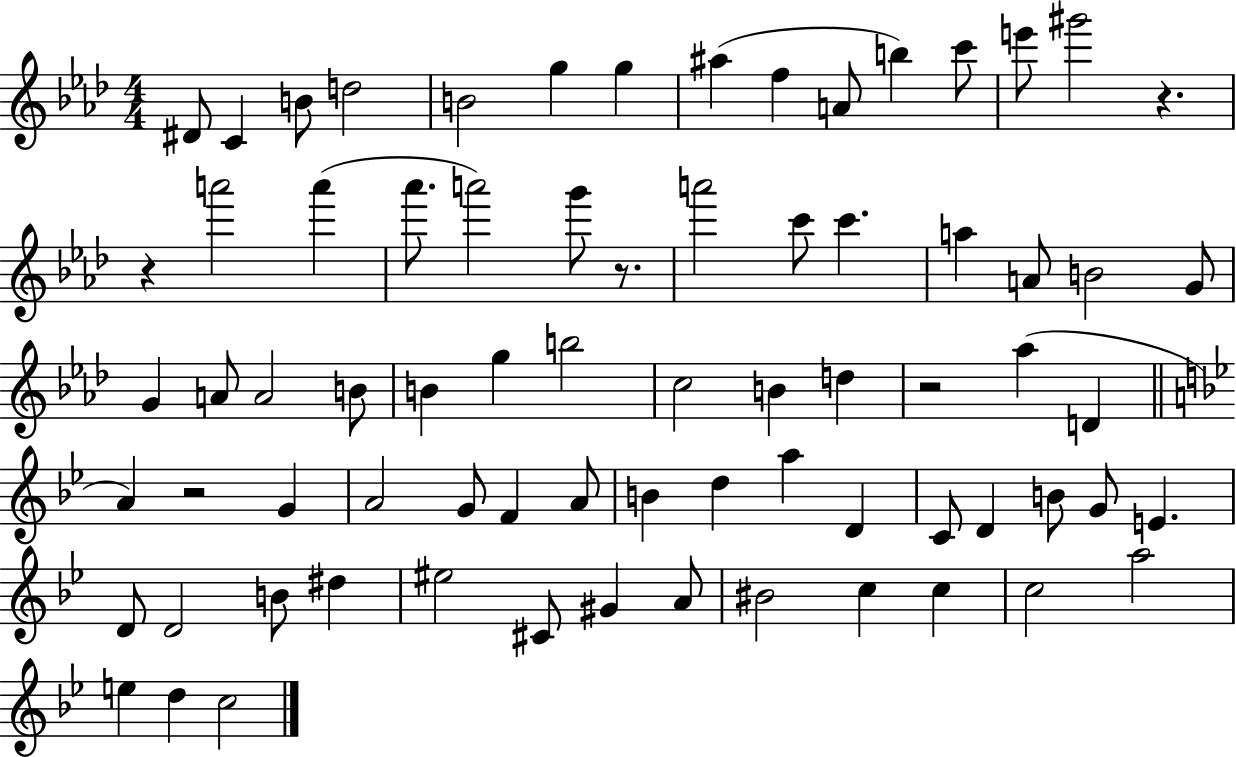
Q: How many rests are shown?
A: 5